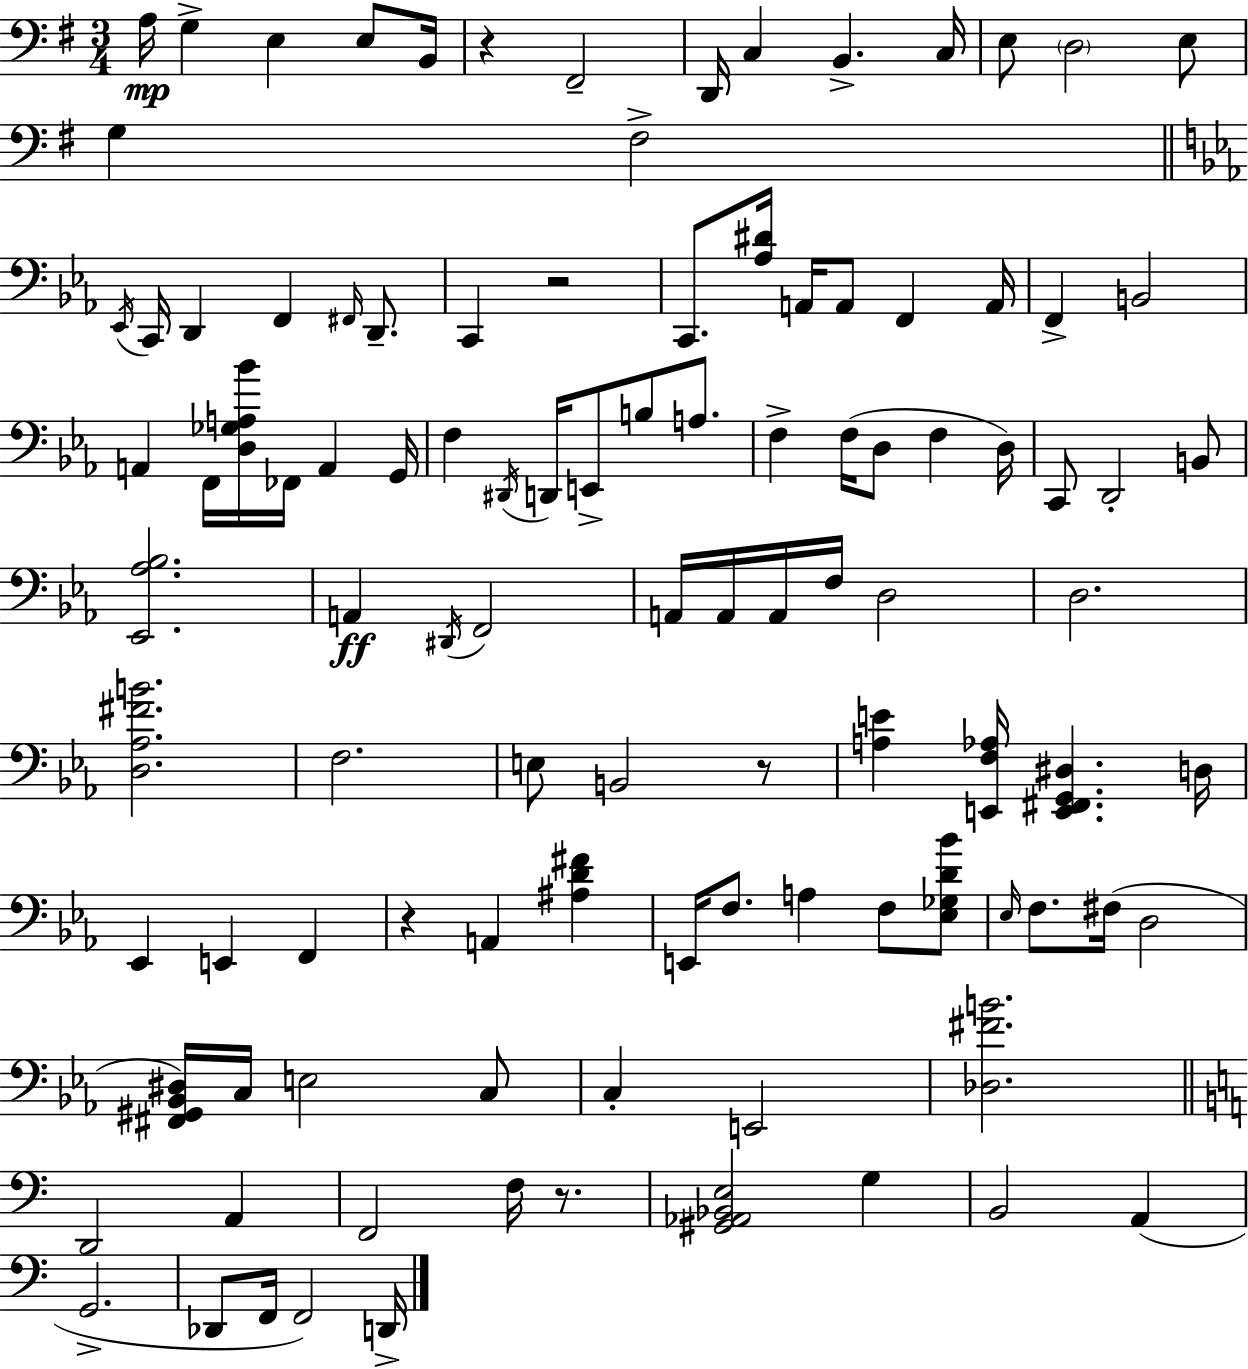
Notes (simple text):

A3/s G3/q E3/q E3/e B2/s R/q F#2/h D2/s C3/q B2/q. C3/s E3/e D3/h E3/e G3/q F#3/h {Eb2/s} C2/s D2/q F2/q {F#2/s} D2/e. C2/q R/h C2/e. [Ab3,D#4]/s A2/s A2/e F2/q A2/s F2/q B2/h A2/q F2/s [D3,Gb3,A3,Bb4]/s Fb2/s A2/q G2/s F3/q {D#2/s} D2/s E2/e B3/e A3/e. F3/q F3/s D3/e F3/q D3/s C2/e D2/h B2/e [Eb2,Ab3,Bb3]/h. A2/q {D#2/s} F2/h A2/s A2/s A2/s F3/s D3/h D3/h. [D3,Ab3,F#4,B4]/h. F3/h. E3/e B2/h R/e [A3,E4]/q [E2,F3,Ab3]/s [E2,F#2,G2,D#3]/q. D3/s Eb2/q E2/q F2/q R/q A2/q [A#3,D4,F#4]/q E2/s F3/e. A3/q F3/e [Eb3,Gb3,D4,Bb4]/e {Eb3/s} F3/e. F#3/s D3/h [F#2,G#2,Bb2,D#3]/s C3/s E3/h C3/e C3/q E2/h [Db3,F#4,B4]/h. D2/h A2/q F2/h F3/s R/e. [G#2,Ab2,Bb2,E3]/h G3/q B2/h A2/q G2/h. Db2/e F2/s F2/h D2/s